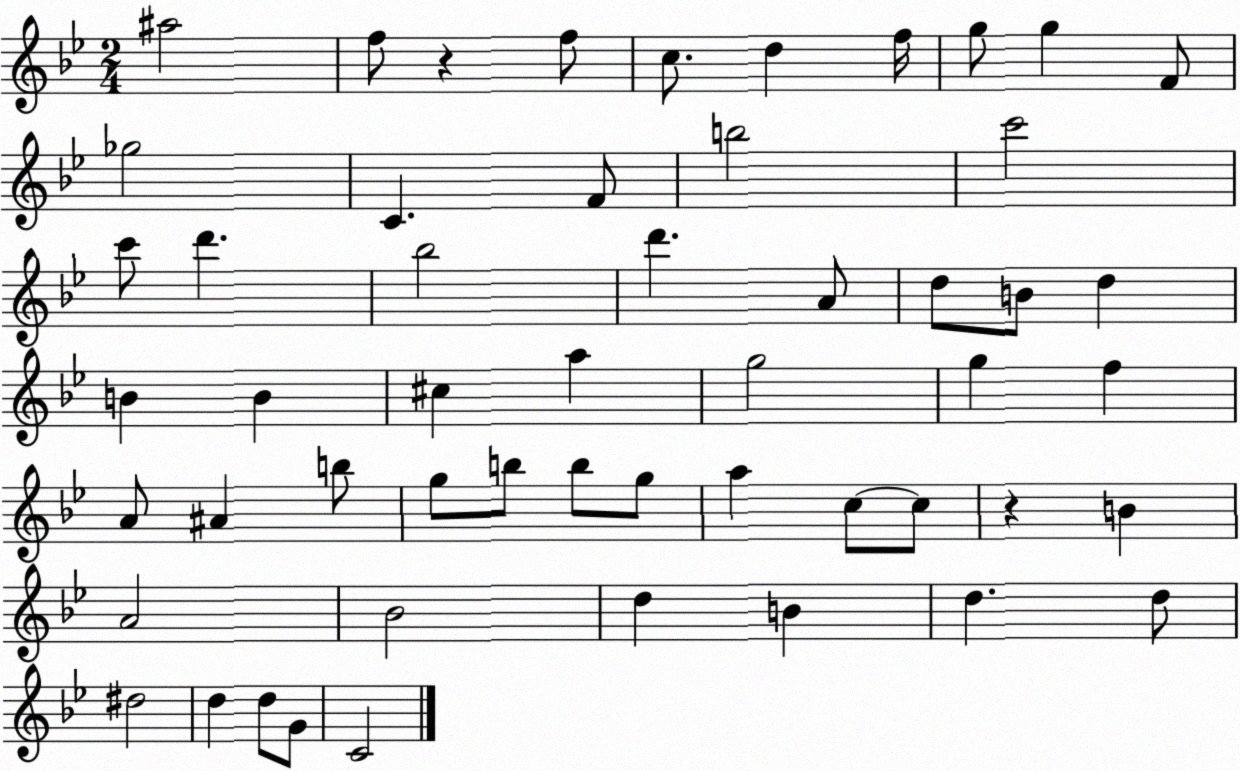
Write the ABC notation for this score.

X:1
T:
M:2/4
L:1/8
K:Bb
^a4 | f z2 f | c3/2 d2 f/2 | g g2 F |
_g4 | C3 F | =b4 | c'4 |
c' d'3 | b4 | d'3 A | d =B d2 |
=B2 =B2 | ^c2 a2 | g4 | g2 f2 |
A ^A2 =b | g =b =b g | a2 c- c | z2 =B2 |
A4 | B4 | d2 =B2 | d3 d |
^d4 | d2 d G | C4 |]